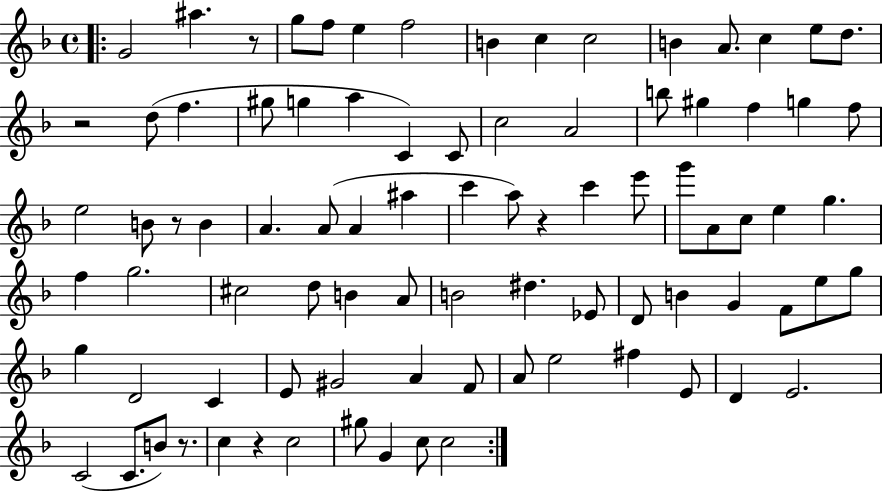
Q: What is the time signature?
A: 4/4